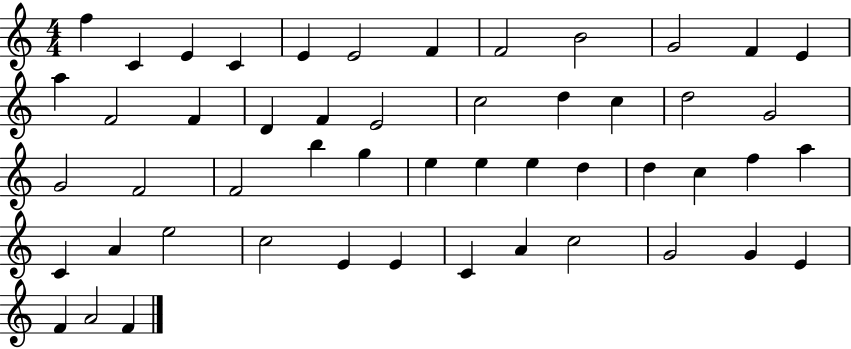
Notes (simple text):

F5/q C4/q E4/q C4/q E4/q E4/h F4/q F4/h B4/h G4/h F4/q E4/q A5/q F4/h F4/q D4/q F4/q E4/h C5/h D5/q C5/q D5/h G4/h G4/h F4/h F4/h B5/q G5/q E5/q E5/q E5/q D5/q D5/q C5/q F5/q A5/q C4/q A4/q E5/h C5/h E4/q E4/q C4/q A4/q C5/h G4/h G4/q E4/q F4/q A4/h F4/q